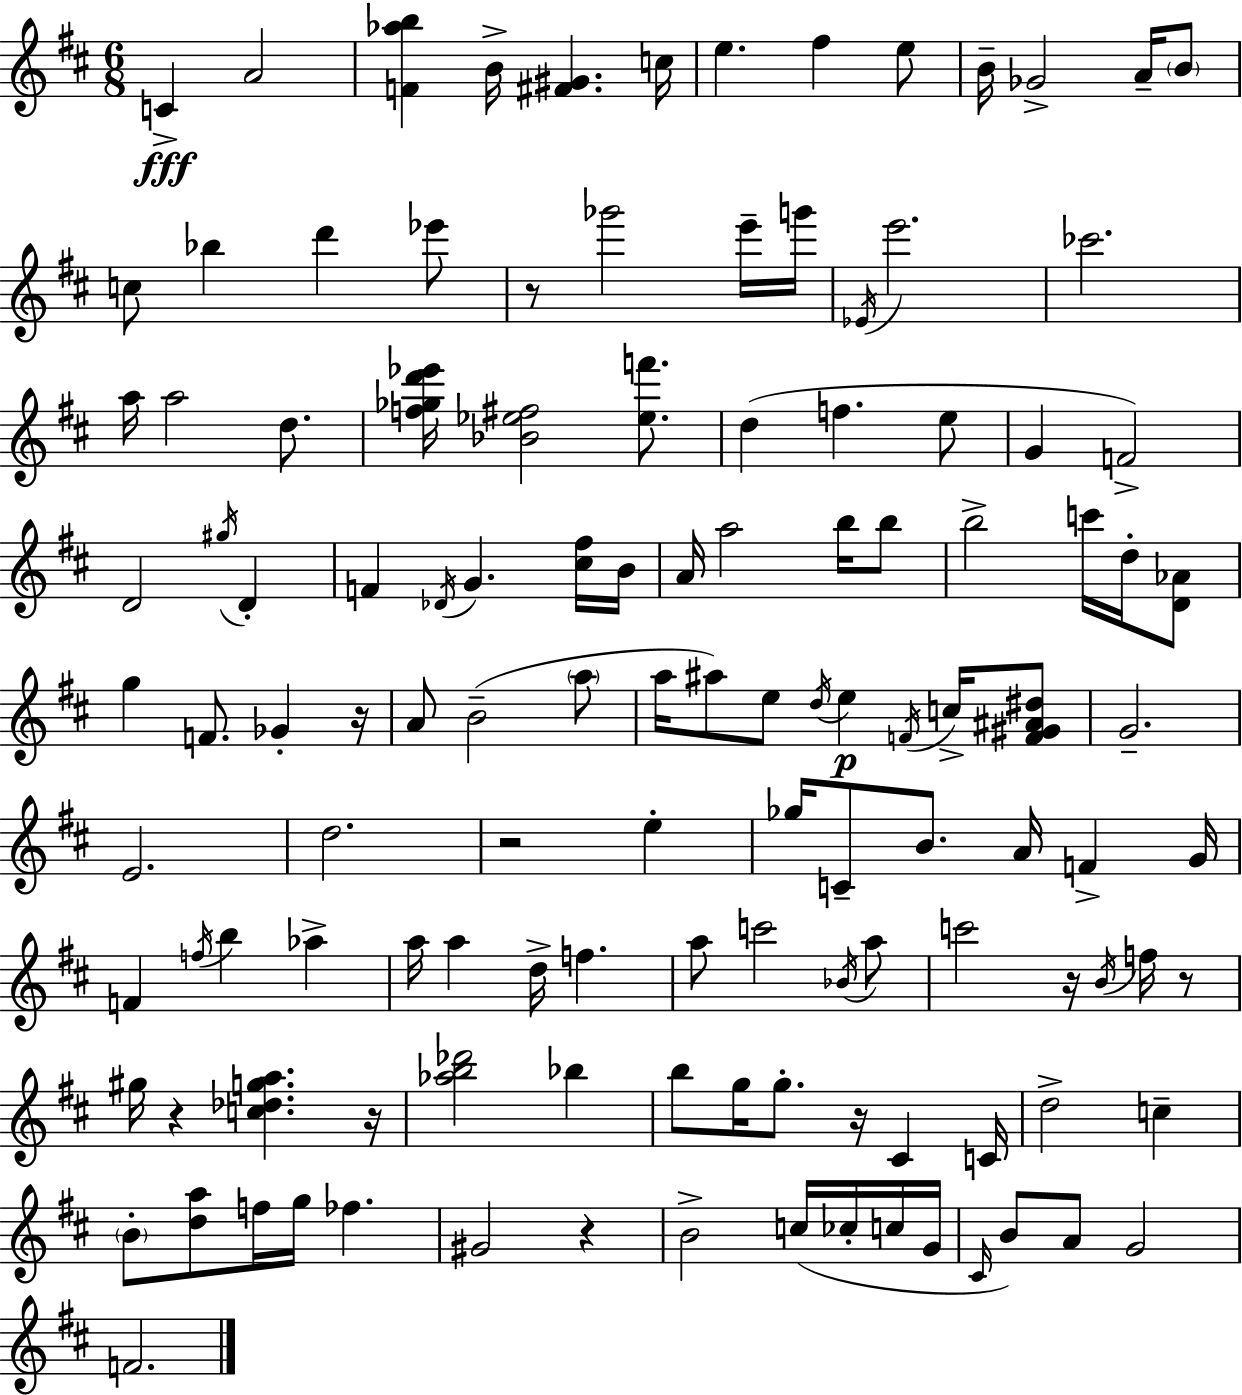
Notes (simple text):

C4/q A4/h [F4,Ab5,B5]/q B4/s [F#4,G#4]/q. C5/s E5/q. F#5/q E5/e B4/s Gb4/h A4/s B4/e C5/e Bb5/q D6/q Eb6/e R/e Gb6/h E6/s G6/s {Eb4/s} E6/h. Cb6/h. A5/s A5/h D5/e. [F5,Gb5,D6,Eb6]/s [Bb4,Eb5,F#5]/h [Eb5,F6]/e. D5/q F5/q. E5/e G4/q F4/h D4/h {G#5/s} D4/q F4/q {Db4/s} G4/q. [C#5,F#5]/s B4/s A4/s A5/h B5/s B5/e B5/h C6/s D5/s [D4,Ab4]/e G5/q F4/e. Gb4/q R/s A4/e B4/h A5/e A5/s A#5/e E5/e {D5/s} E5/q {F4/s} C5/s [F4,G#4,A#4,D#5]/e G4/h. E4/h. D5/h. R/h E5/q Gb5/s C4/e B4/e. A4/s F4/q G4/s F4/q {F5/s} B5/q Ab5/q A5/s A5/q D5/s F5/q. A5/e C6/h {Bb4/s} A5/e C6/h R/s {B4/s} F5/s R/e G#5/s R/q [C5,Db5,G5,A5]/q. R/s [Ab5,B5,Db6]/h Bb5/q B5/e G5/s G5/e. R/s C#4/q C4/s D5/h C5/q B4/e [D5,A5]/e F5/s G5/s Fb5/q. G#4/h R/q B4/h C5/s Cb5/s C5/s G4/s {C#4/s} B4/e A4/e G4/h F4/h.